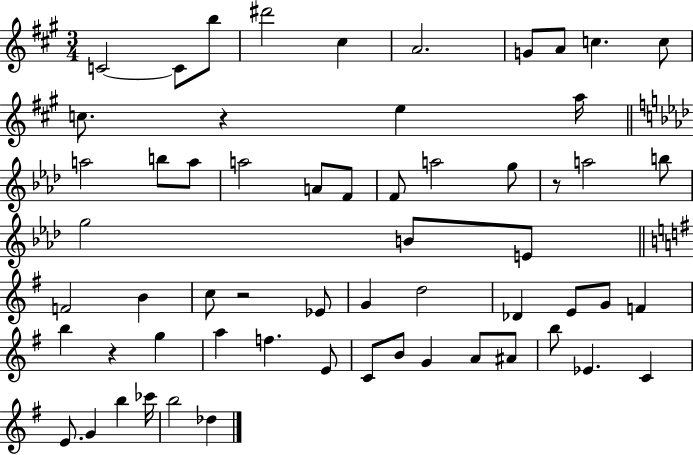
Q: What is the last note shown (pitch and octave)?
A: Db5